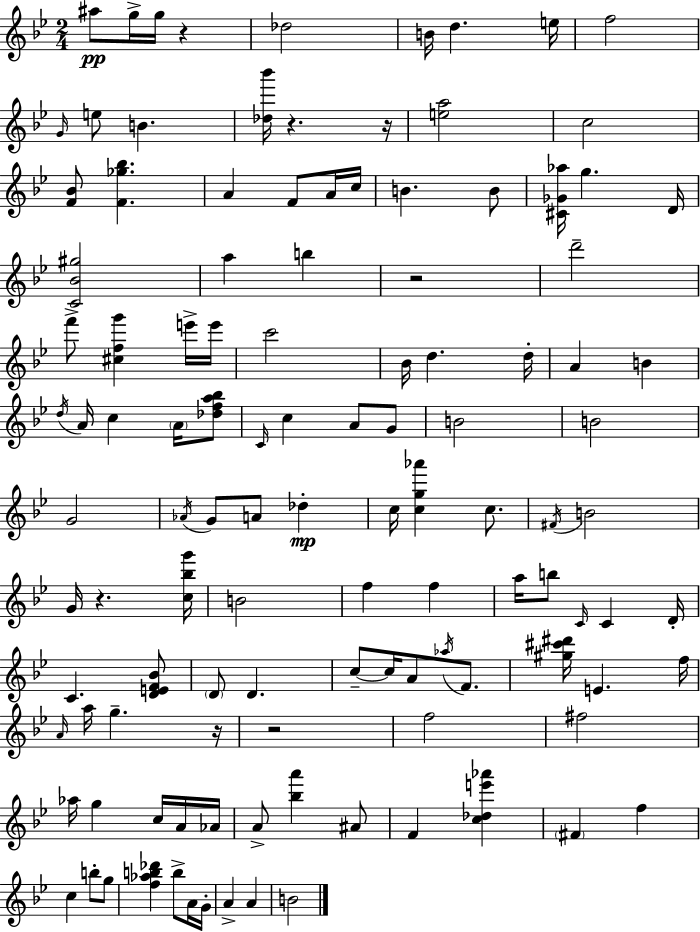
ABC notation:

X:1
T:
M:2/4
L:1/8
K:Bb
!pp!^a !accent!g/2 g/2 z2 | _d4 | =B/2 d3 =e/2 | f4 |
{G/2} =e =B3 | [_db']/2 z3 z/2 | [=ea]4 | c4 |
[FB] [F_gb]3 | A2 F A/2 c/2 | =B3 =B | [^C_G_a]/2 =g3 D/2 |
[CB^g]4 | a2 =b2 | z4 | !tenuto!d'4 |
!accent!f' [^cfg']2 !accent!=e'/2 =e'/2 | c'4 | B/2 d3 .d/2 | A2 =B2 |
{/d/2} A/2 c2 A/2 [_dfab] | {C/2} c2 A G | =B4 | =B4 |
G4 | {/_A/2} G =A !mp!._d2 | c/2 [cg_a']2 c3/2 | {/^F/2} =B4 |
G/2 z3 [cbg']/2 | =B4 | f2 f2 | a/2 =b {C/2} C2 .D/2 |
C3 [D=EFB] | D D3 | !tenuto!c- c/2 A {/_a/2} F3/2 | [^g^c'^d']/2 =E3 f/2 |
{A/2} a/2 !tenuto!g3 z/2 | z4 | f4 | ^f4 |
_a/2 g2 c/2 =A/2 _A/2 | !accent!A [ba']2 ^A | F2 [c_d=e'_a']2 | ^F2 =f2 |
c2 .=b g | [f_a=b_d']2 !accent!=b =A/2 .G/2 | !accent!A2 A2 | =B4 |]